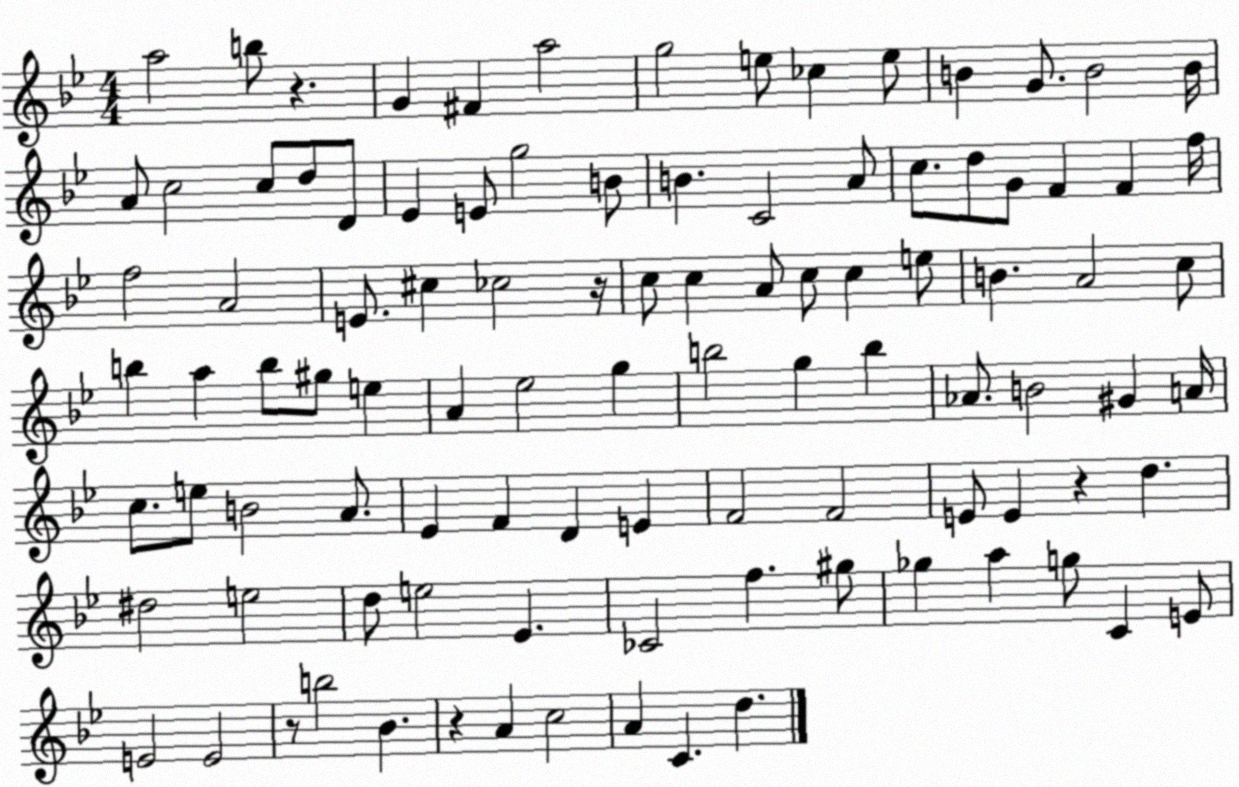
X:1
T:
M:4/4
L:1/8
K:Bb
a4 =b z3 | G2 ^F2 a4 | g4 =e _c2 =e | =B2 G3/2 =B4 =B/2 |
A c4 c d D | E2 =E g4 =B | =B3 C4 A | c3/2 d G F2 F2 f/2 |
f4 A4 | =E3/2 ^c2 _c4 z/2 | c c2 A c c2 =e | =B3 A4 c |
=b2 a2 =b ^g =e2 | A2 e4 g2 | =b4 g2 =b2 | _A3/2 =B4 ^G2 =A/2 |
c3/2 =e =B4 A3/2 | E2 F2 D2 =E2 | F4 F4 | =E =E2 z2 d3 |
^d4 =e4 | d =e4 _E3 | _C4 f3 ^g | _g2 a2 =g C2 =E |
=E4 =E4 | z =b4 _B3 | z2 A2 c4 | A2 C3 d3 |]